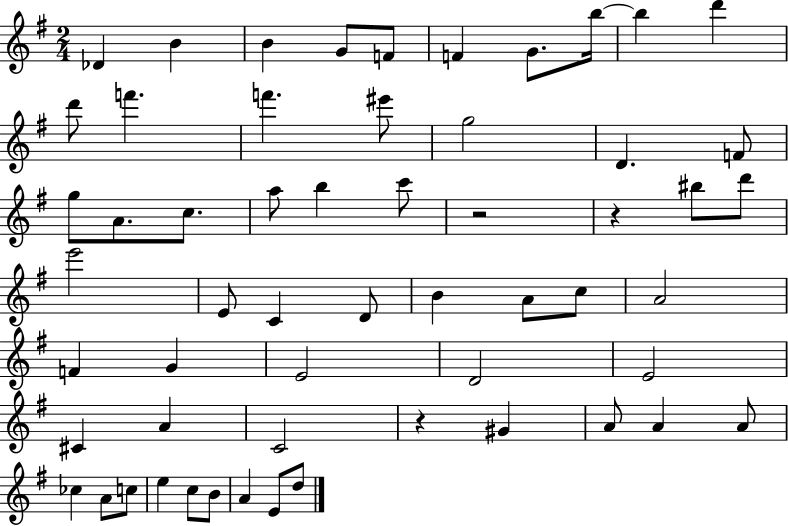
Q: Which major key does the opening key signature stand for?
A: G major